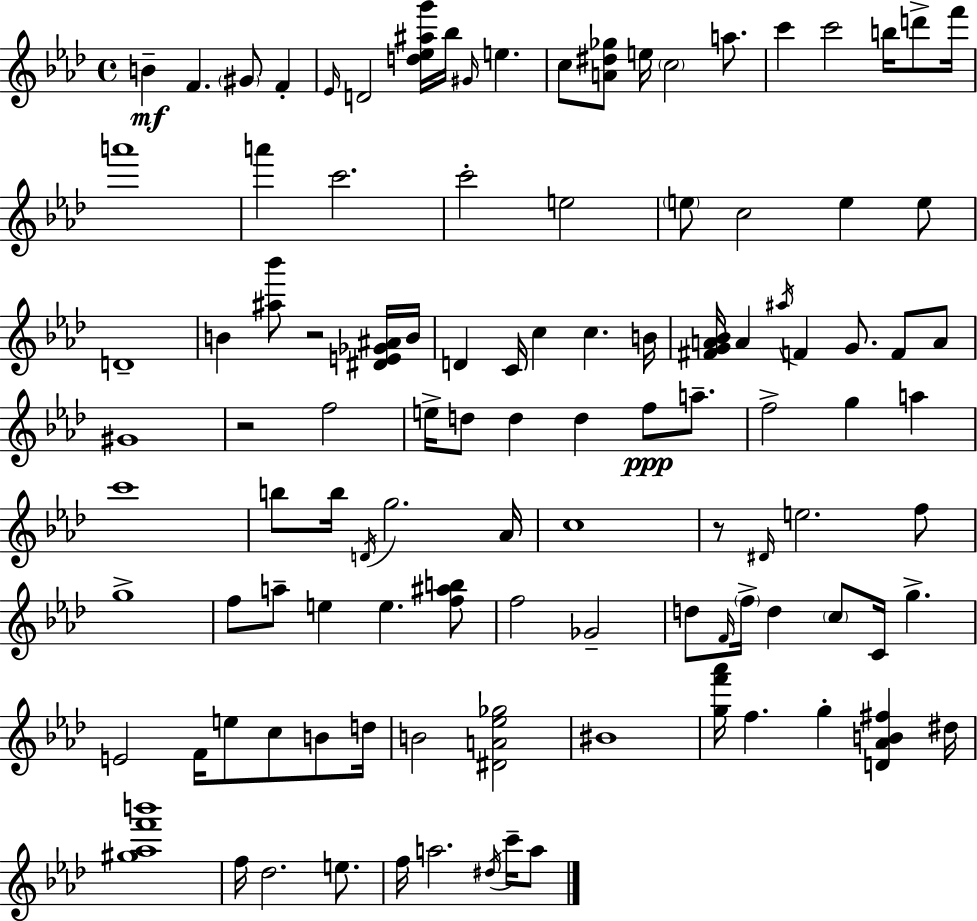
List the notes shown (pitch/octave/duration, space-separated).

B4/q F4/q. G#4/e F4/q {Eb4/s} D4/h [D5,Eb5,A#5,G6]/s Bb5/s {G#4/s} E5/q. C5/e [A4,D#5,Gb5]/e E5/s C5/h A5/e. C6/q C6/h B5/s D6/e F6/s A6/w A6/q C6/h. C6/h E5/h E5/e C5/h E5/q E5/e D4/w B4/q [A#5,Bb6]/e R/h [D#4,E4,Gb4,A#4]/s B4/s D4/q C4/s C5/q C5/q. B4/s [F#4,G4,A4,Bb4]/s A4/q {A#5/s} F4/q G4/e. F4/e A4/e G#4/w R/h F5/h E5/s D5/e D5/q D5/q F5/e A5/e. F5/h G5/q A5/q C6/w B5/e B5/s {D4/s} G5/h. Ab4/s C5/w R/e {D#4/s} E5/h. F5/e G5/w F5/e A5/e E5/q E5/q. [F5,A#5,B5]/e F5/h Gb4/h D5/e {F4/s} F5/s D5/q C5/e C4/s G5/q. E4/h F4/s E5/e C5/e B4/e D5/s B4/h [D#4,A4,Eb5,Gb5]/h B#4/w [G5,F6,Ab6]/s F5/q. G5/q [D4,Ab4,B4,F#5]/q D#5/s [G#5,Ab5,F6,B6]/w F5/s Db5/h. E5/e. F5/s A5/h. {D#5/s} C6/s A5/e